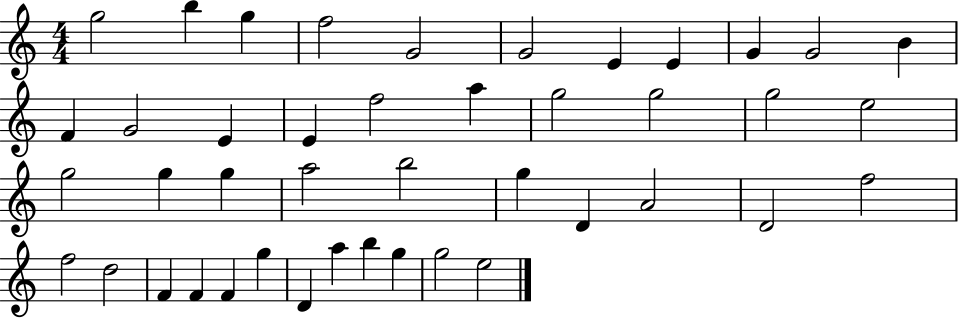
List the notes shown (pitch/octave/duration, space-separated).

G5/h B5/q G5/q F5/h G4/h G4/h E4/q E4/q G4/q G4/h B4/q F4/q G4/h E4/q E4/q F5/h A5/q G5/h G5/h G5/h E5/h G5/h G5/q G5/q A5/h B5/h G5/q D4/q A4/h D4/h F5/h F5/h D5/h F4/q F4/q F4/q G5/q D4/q A5/q B5/q G5/q G5/h E5/h